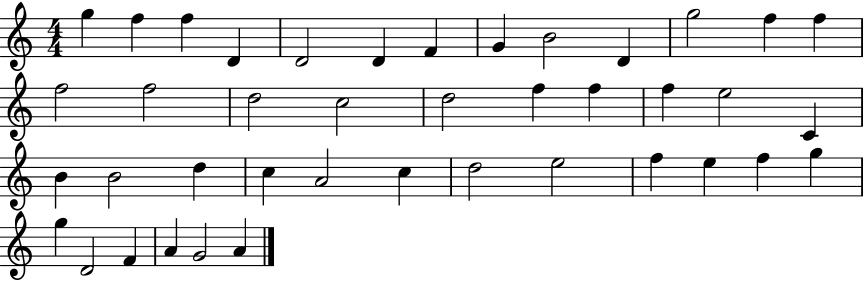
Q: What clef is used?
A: treble